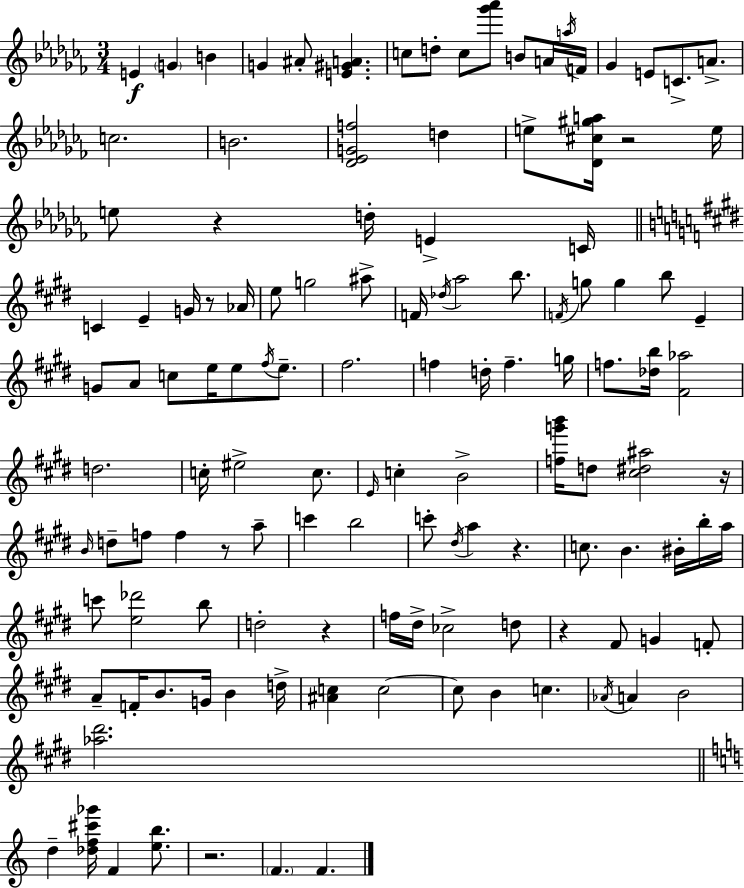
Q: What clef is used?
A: treble